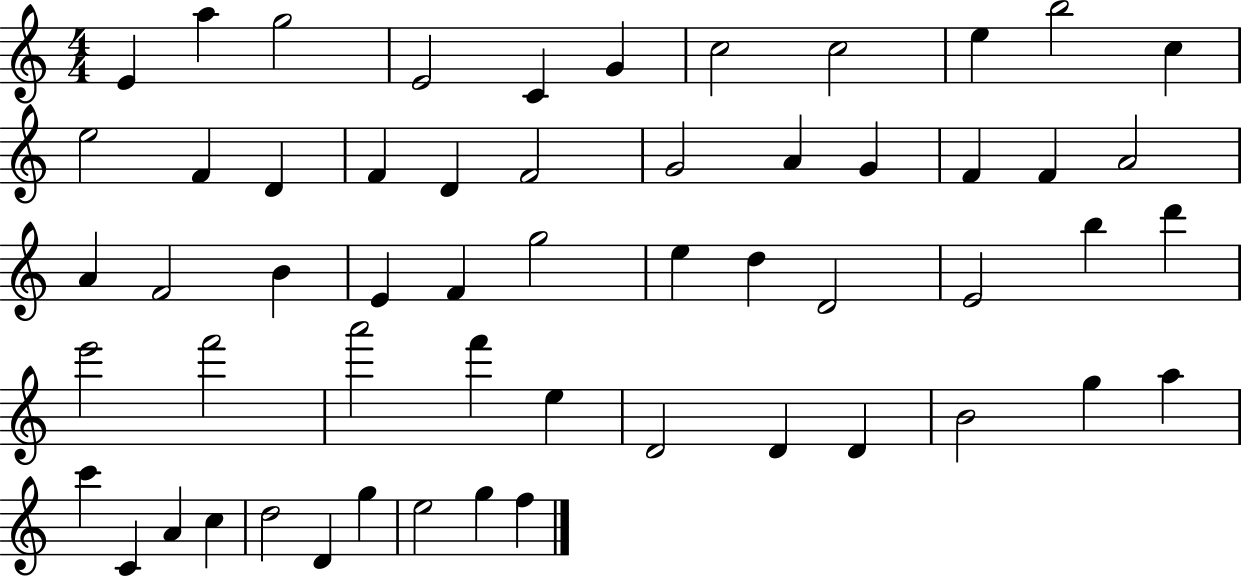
E4/q A5/q G5/h E4/h C4/q G4/q C5/h C5/h E5/q B5/h C5/q E5/h F4/q D4/q F4/q D4/q F4/h G4/h A4/q G4/q F4/q F4/q A4/h A4/q F4/h B4/q E4/q F4/q G5/h E5/q D5/q D4/h E4/h B5/q D6/q E6/h F6/h A6/h F6/q E5/q D4/h D4/q D4/q B4/h G5/q A5/q C6/q C4/q A4/q C5/q D5/h D4/q G5/q E5/h G5/q F5/q